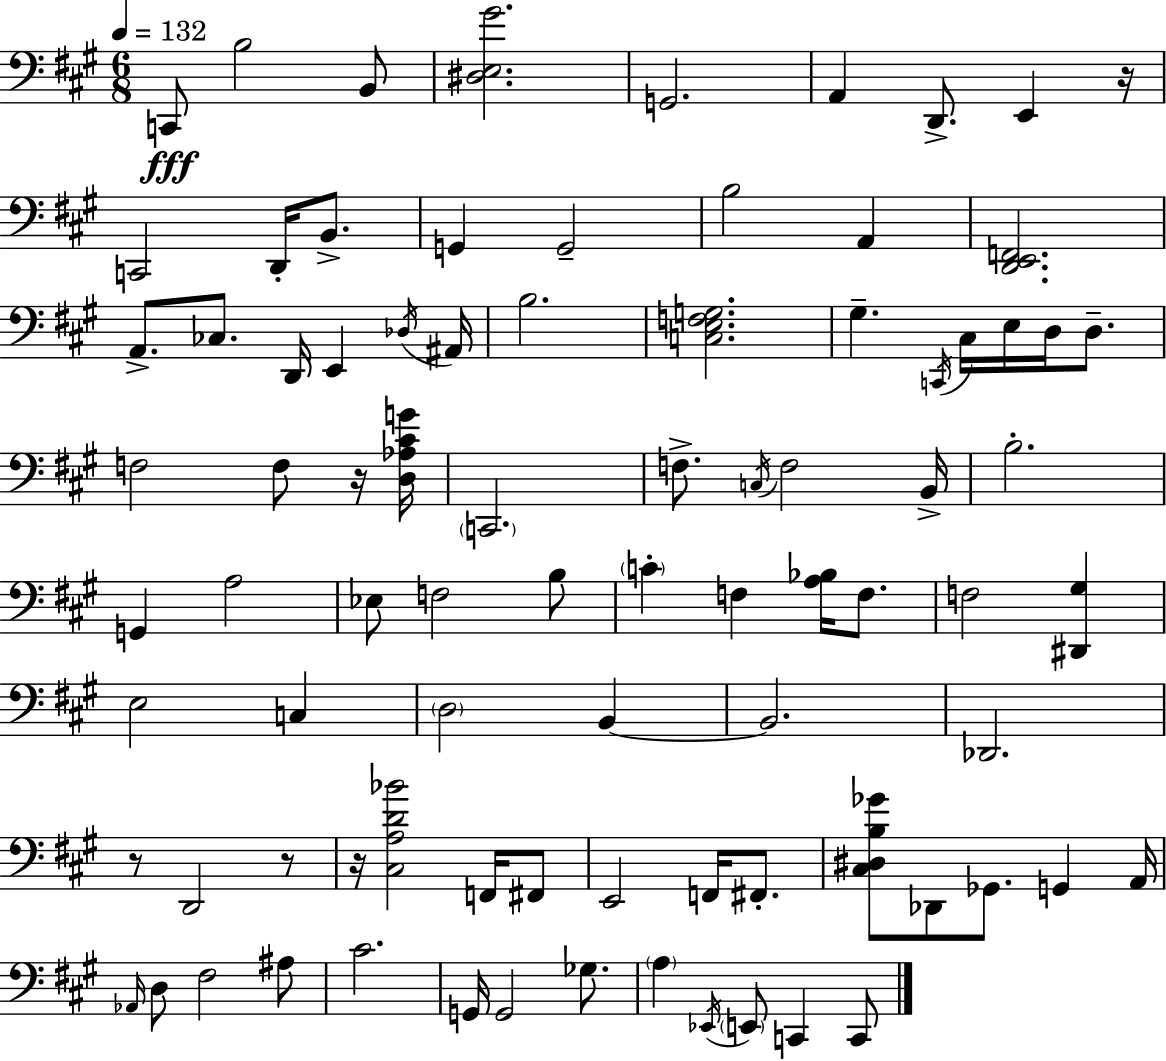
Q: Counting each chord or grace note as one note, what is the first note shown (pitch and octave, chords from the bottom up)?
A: C2